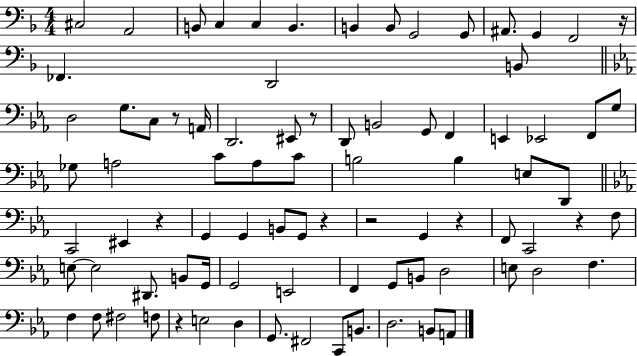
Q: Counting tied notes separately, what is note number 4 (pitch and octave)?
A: C3